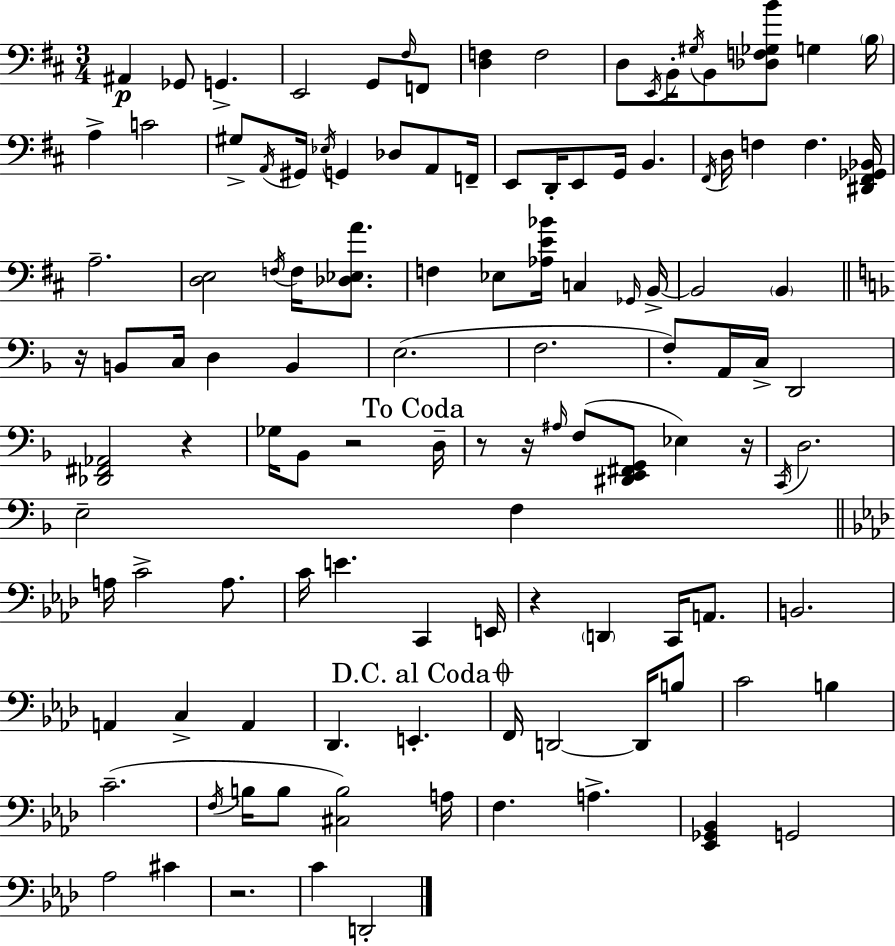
X:1
T:
M:3/4
L:1/8
K:D clef=bass
!p!^A,,2 _G,, !accent!=G,,3 | E,,4 G,, {F,/2} =F,, | [D,=F,]2 =F,4 | D, {/E,,/2} .B,,/2 {/^G,/2} B,, [_D,=F,_G,B] =G,2 B,/2 |
!accent!A,2 =C4 | !accent!^G, {/A,,/2} ^G,,/2 {/_E,/2} =G,,2 _D, A,, !tenuto!=F,,/2 | E,, .D,,/2 E,, G,,/2 B,,3 | {/F,,/2} D,/2 =F,2 =F,3 [^D,,^F,,_G,,_B,,]/2 |
!tenuto!A,6 | [D,E,]4 {/=F,/2} =F,/2 [_D,_E,A]3/2 | =F,2 _E, [_A,=E_B]/2 =C,2 {_G,,/2} !accent!=B,,/2- | B,,4 B,,2 ||
K:F clef=bass
z/2 =B,, C,/2 D,2 =B,,2 | (E,6 | F,6 | .F,) A,,/2 !accent!C,/2 D,,4 |
[_D,,^F,,_A,,]4 z2 | _G,/2 B,, z4 !tenuto!D,/2 "^To Coda"| z z/2 {^A,/2} (F, [^D,,E,,^F,,G,,] _E,2) z/2 | {/C,,/2} D,6 |
!tenuto!E,4 F,2 ||
K:Ab clef=bass
=A,/2 !accent!C4 =A,3/2 | C/2 =E3 C,,2 =E,,/2 | z2 =D,,2 C,,/2 =A,,3/2 | =B,,6 |
=A,,2 !accent!C,2 =A,,2 | D,,3 .=E,,3 "^D.C. al Coda"| !coda!F,,/2 =D,,4- =D,,/2 =B, | C4 =B,2 |
(!tenuto!C6 | {/F,/2} =B,/2 =B, [^C,=B,]4) =A,/2 | F,3 !accent!=A,3 | [E,,_G,,B,,]2 =G,,4 |
A,4 ^C2 | z6 | C2 .=D,,4 |]